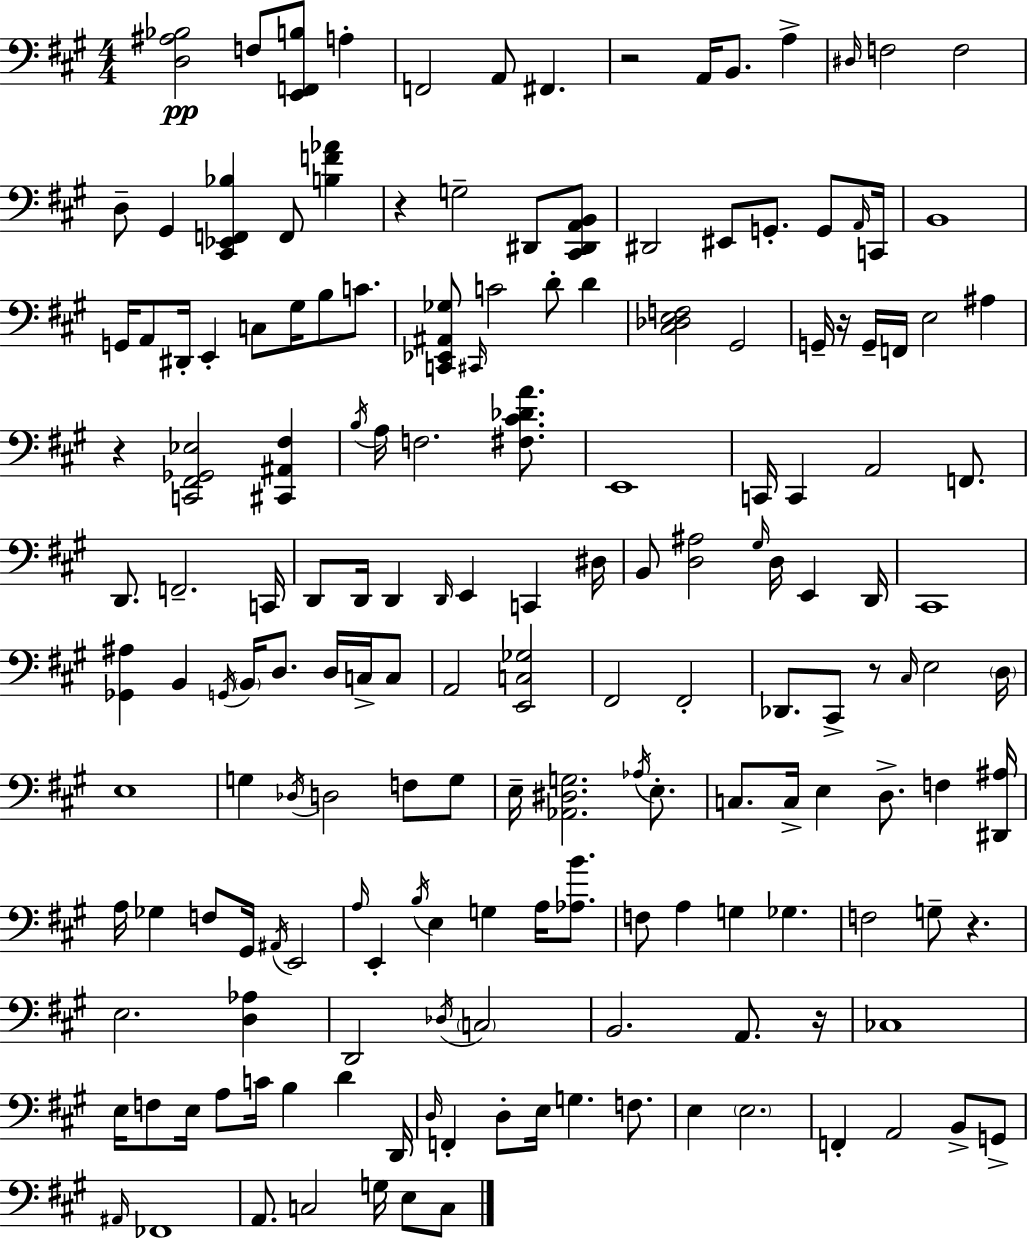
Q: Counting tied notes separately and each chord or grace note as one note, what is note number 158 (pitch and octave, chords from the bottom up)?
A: Fb2